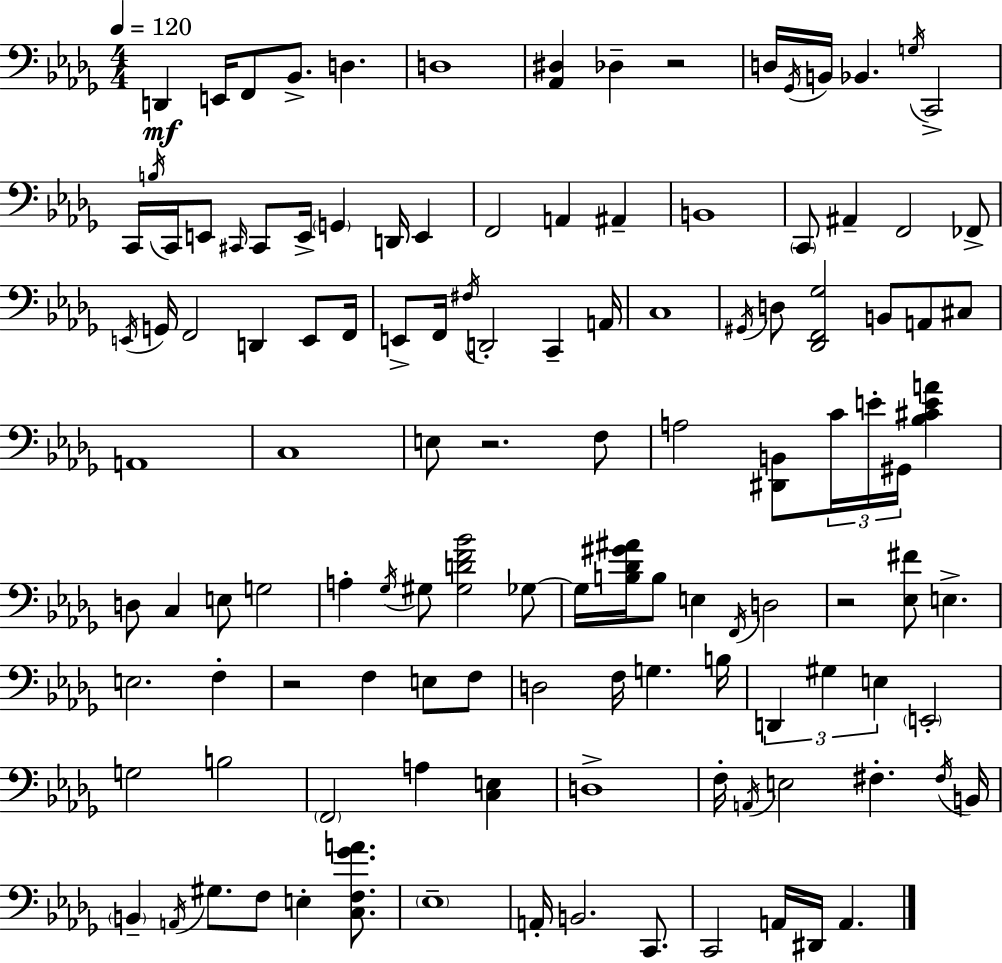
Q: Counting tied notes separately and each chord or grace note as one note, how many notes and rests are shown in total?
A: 121